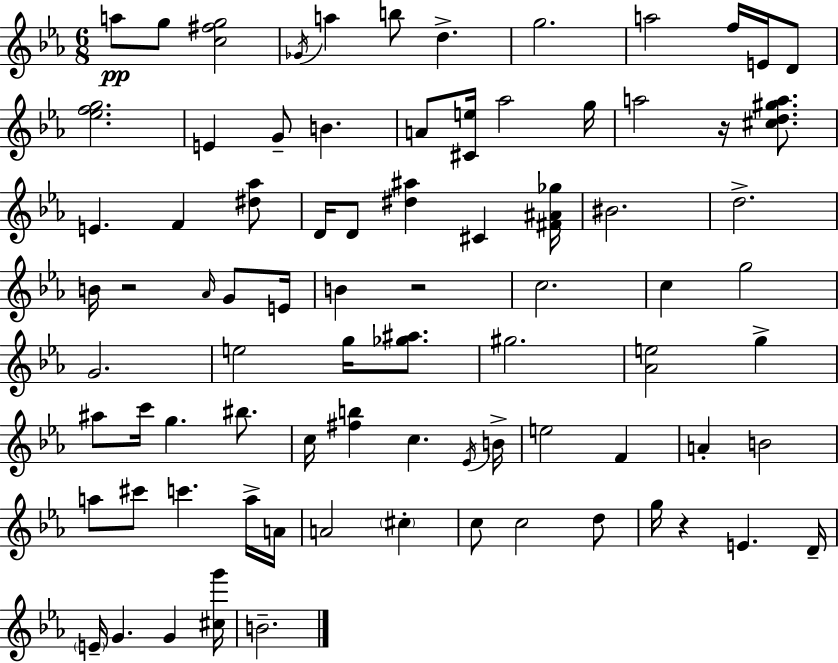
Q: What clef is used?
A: treble